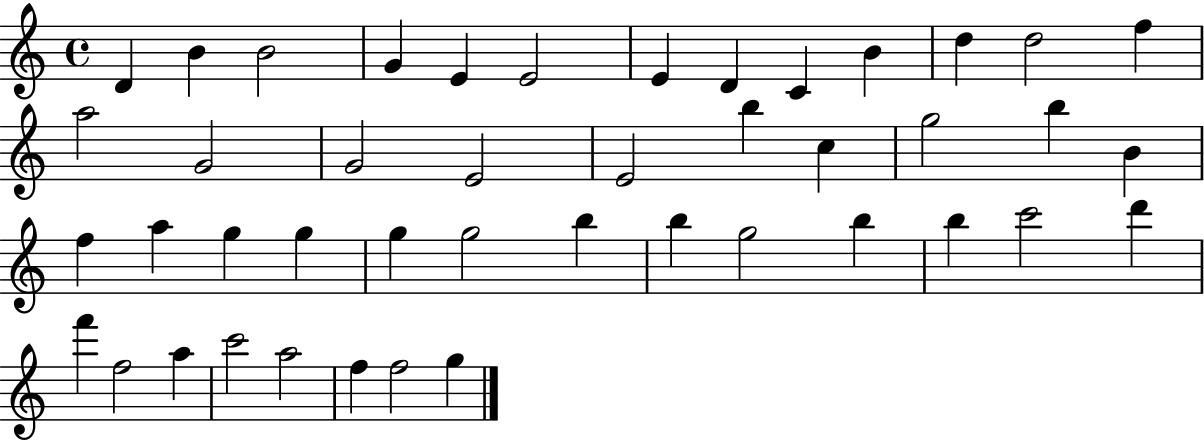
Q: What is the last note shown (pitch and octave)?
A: G5